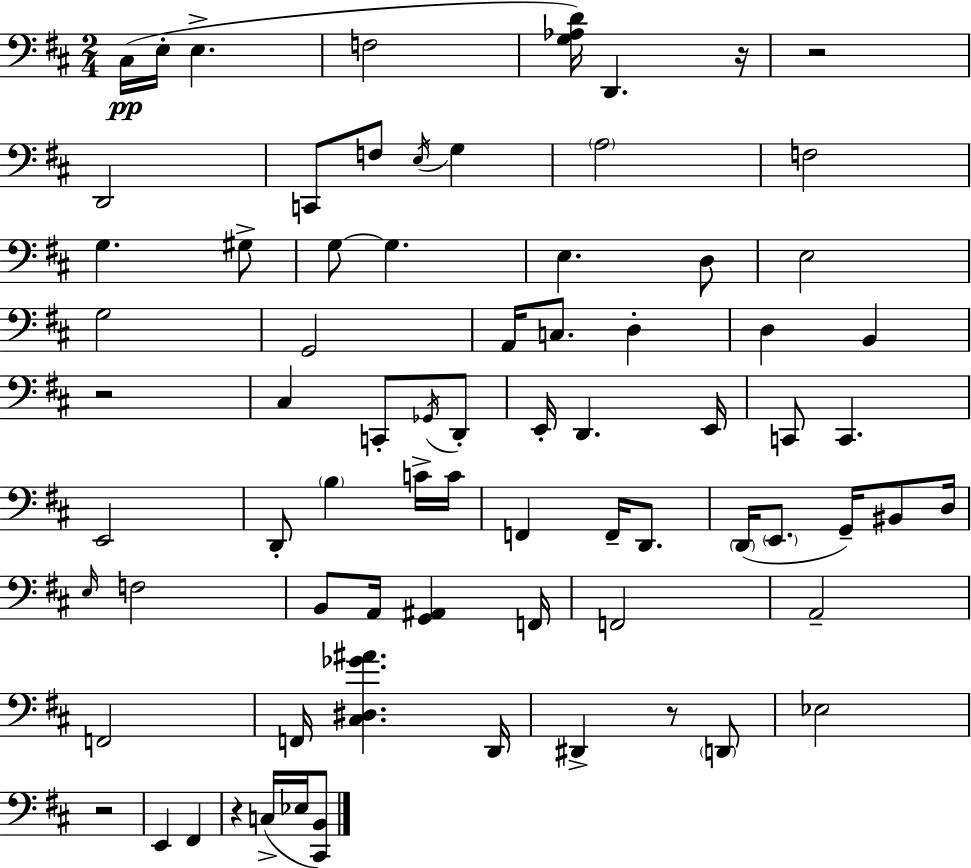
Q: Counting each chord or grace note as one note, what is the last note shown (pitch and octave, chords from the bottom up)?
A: [C#2,B2]